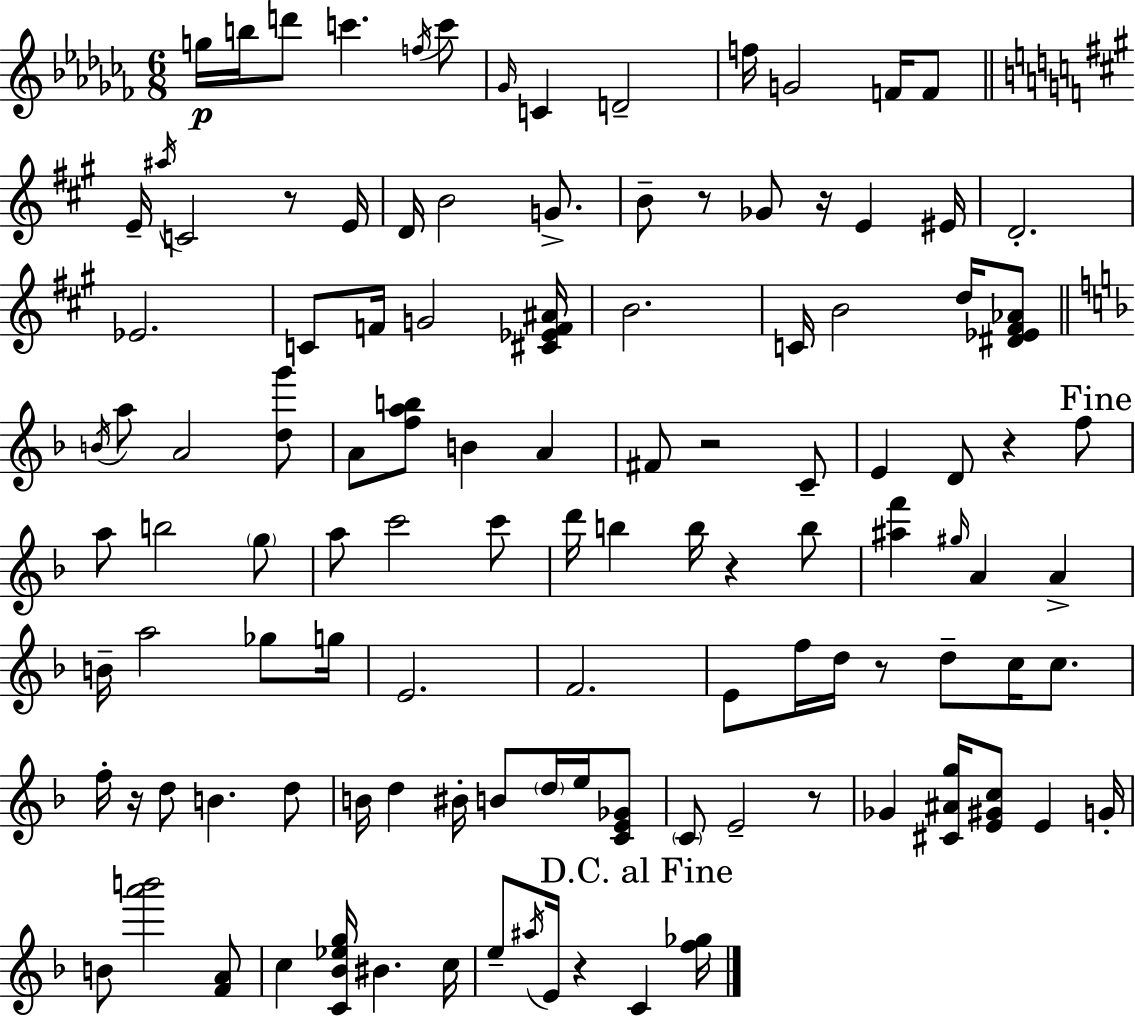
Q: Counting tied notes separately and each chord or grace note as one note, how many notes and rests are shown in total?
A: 114